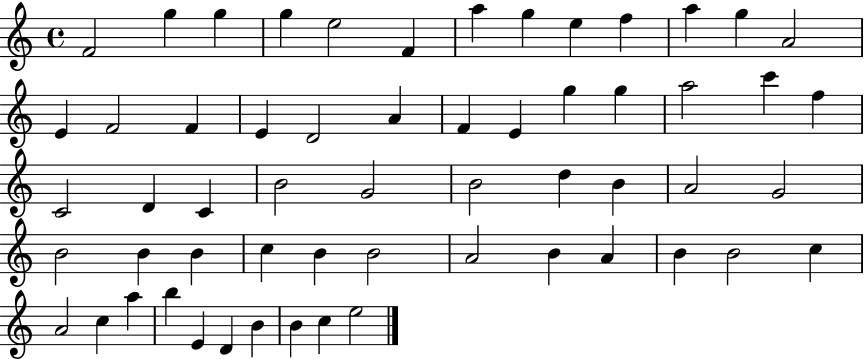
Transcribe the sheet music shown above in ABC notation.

X:1
T:
M:C
L:1/8
K:C
F4 g2 g2 | g2 e4 F2 | a2 g2 e2 f2 | a2 g2 A4 |
E2 F4 F2 | E2 D4 A2 | F2 E2 g2 g2 | a4 c'2 f2 |
C4 D2 C2 | B4 G4 | B4 d2 B2 | A4 G4 |
B4 B2 B2 | c2 B2 B4 | A4 B2 A2 | B2 B4 c2 |
A4 c2 a2 | b2 E2 D2 B2 | B2 c2 e4 |]